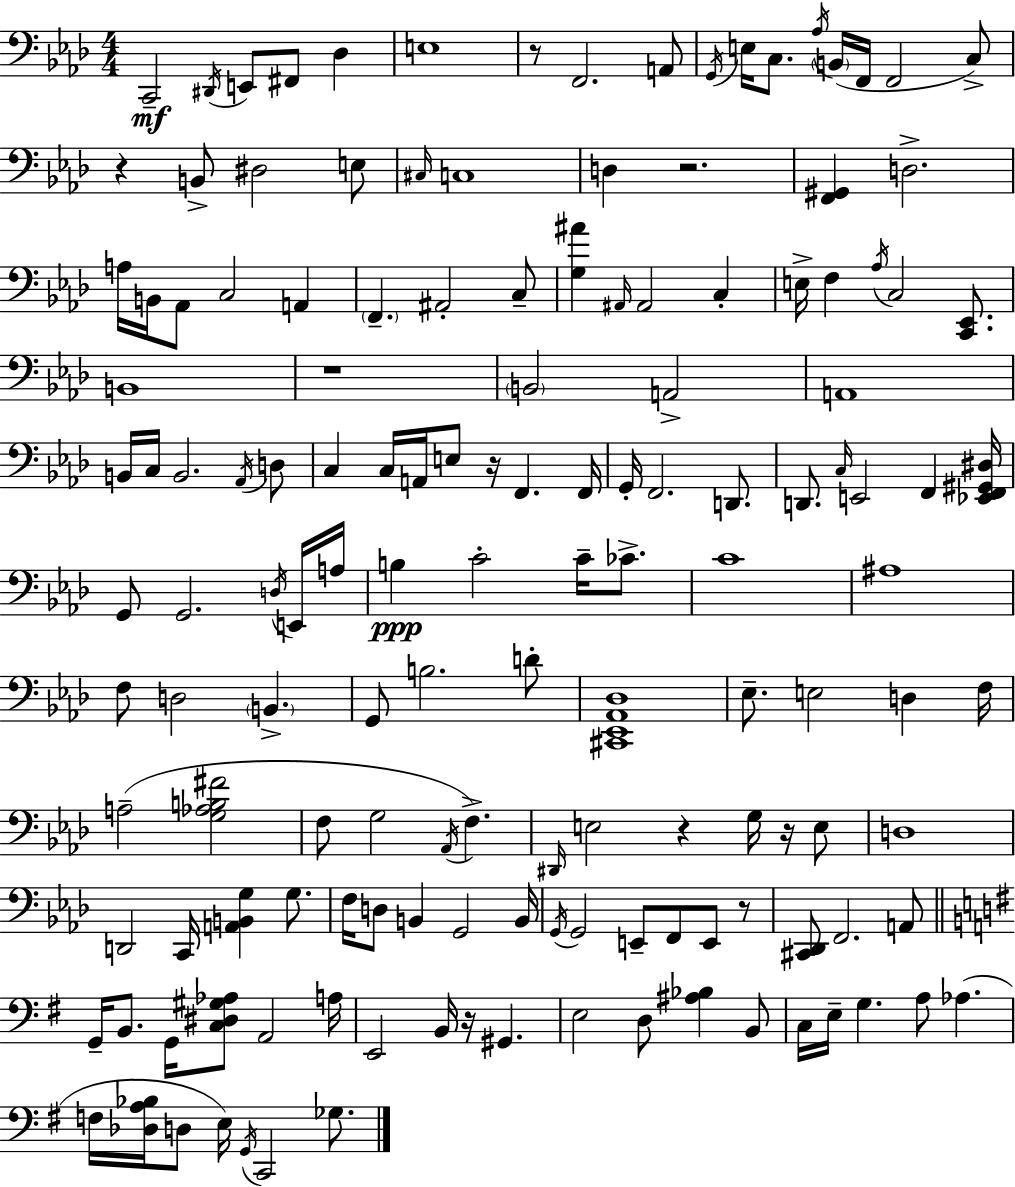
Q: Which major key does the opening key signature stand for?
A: Ab major